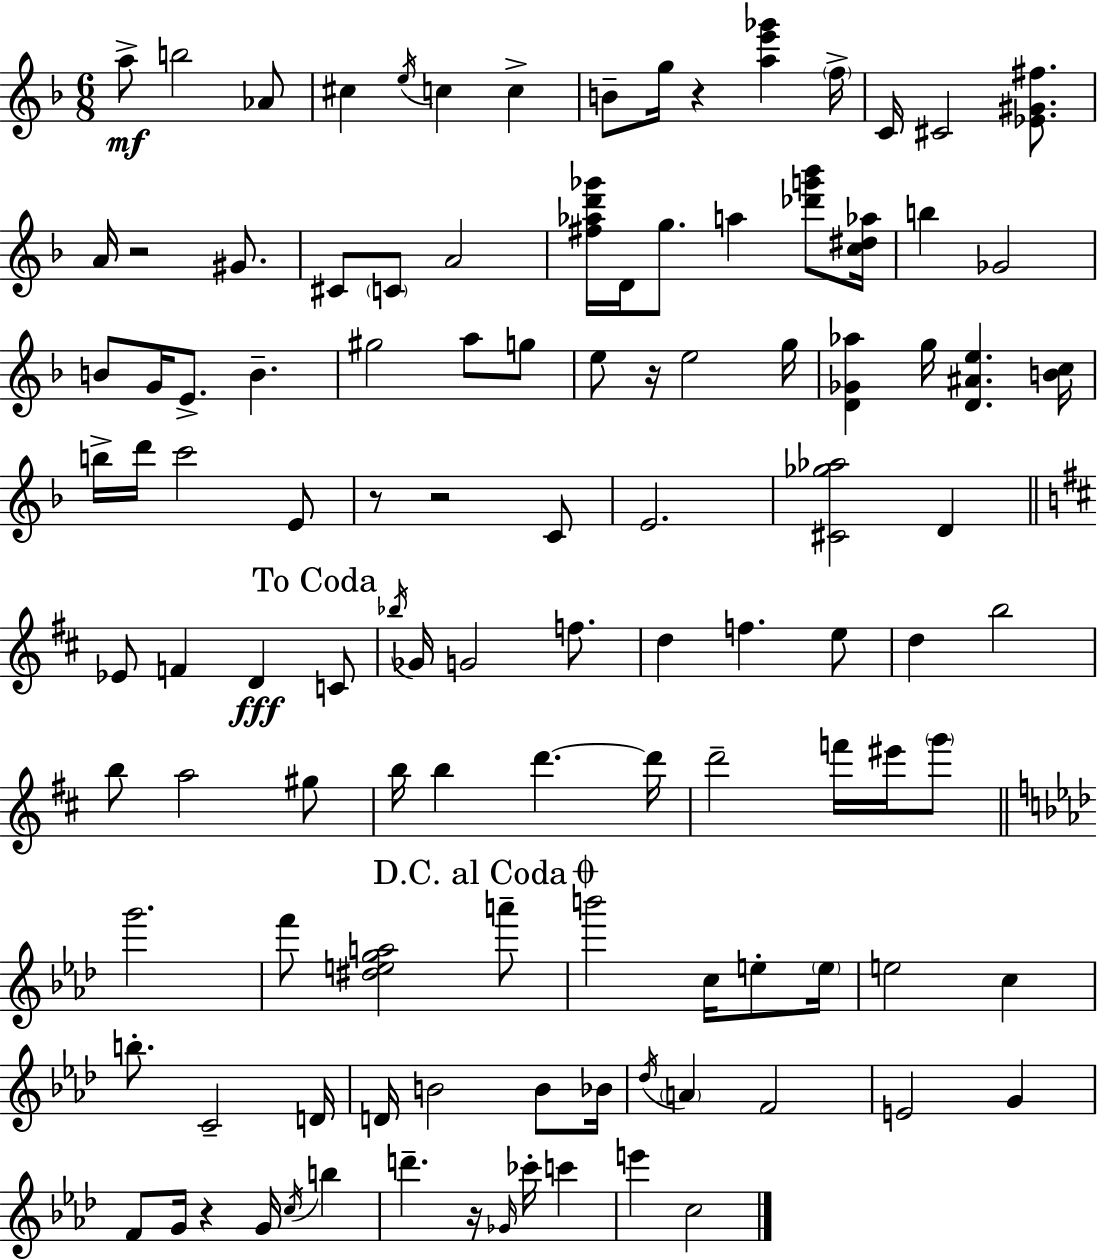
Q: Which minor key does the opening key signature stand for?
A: D minor